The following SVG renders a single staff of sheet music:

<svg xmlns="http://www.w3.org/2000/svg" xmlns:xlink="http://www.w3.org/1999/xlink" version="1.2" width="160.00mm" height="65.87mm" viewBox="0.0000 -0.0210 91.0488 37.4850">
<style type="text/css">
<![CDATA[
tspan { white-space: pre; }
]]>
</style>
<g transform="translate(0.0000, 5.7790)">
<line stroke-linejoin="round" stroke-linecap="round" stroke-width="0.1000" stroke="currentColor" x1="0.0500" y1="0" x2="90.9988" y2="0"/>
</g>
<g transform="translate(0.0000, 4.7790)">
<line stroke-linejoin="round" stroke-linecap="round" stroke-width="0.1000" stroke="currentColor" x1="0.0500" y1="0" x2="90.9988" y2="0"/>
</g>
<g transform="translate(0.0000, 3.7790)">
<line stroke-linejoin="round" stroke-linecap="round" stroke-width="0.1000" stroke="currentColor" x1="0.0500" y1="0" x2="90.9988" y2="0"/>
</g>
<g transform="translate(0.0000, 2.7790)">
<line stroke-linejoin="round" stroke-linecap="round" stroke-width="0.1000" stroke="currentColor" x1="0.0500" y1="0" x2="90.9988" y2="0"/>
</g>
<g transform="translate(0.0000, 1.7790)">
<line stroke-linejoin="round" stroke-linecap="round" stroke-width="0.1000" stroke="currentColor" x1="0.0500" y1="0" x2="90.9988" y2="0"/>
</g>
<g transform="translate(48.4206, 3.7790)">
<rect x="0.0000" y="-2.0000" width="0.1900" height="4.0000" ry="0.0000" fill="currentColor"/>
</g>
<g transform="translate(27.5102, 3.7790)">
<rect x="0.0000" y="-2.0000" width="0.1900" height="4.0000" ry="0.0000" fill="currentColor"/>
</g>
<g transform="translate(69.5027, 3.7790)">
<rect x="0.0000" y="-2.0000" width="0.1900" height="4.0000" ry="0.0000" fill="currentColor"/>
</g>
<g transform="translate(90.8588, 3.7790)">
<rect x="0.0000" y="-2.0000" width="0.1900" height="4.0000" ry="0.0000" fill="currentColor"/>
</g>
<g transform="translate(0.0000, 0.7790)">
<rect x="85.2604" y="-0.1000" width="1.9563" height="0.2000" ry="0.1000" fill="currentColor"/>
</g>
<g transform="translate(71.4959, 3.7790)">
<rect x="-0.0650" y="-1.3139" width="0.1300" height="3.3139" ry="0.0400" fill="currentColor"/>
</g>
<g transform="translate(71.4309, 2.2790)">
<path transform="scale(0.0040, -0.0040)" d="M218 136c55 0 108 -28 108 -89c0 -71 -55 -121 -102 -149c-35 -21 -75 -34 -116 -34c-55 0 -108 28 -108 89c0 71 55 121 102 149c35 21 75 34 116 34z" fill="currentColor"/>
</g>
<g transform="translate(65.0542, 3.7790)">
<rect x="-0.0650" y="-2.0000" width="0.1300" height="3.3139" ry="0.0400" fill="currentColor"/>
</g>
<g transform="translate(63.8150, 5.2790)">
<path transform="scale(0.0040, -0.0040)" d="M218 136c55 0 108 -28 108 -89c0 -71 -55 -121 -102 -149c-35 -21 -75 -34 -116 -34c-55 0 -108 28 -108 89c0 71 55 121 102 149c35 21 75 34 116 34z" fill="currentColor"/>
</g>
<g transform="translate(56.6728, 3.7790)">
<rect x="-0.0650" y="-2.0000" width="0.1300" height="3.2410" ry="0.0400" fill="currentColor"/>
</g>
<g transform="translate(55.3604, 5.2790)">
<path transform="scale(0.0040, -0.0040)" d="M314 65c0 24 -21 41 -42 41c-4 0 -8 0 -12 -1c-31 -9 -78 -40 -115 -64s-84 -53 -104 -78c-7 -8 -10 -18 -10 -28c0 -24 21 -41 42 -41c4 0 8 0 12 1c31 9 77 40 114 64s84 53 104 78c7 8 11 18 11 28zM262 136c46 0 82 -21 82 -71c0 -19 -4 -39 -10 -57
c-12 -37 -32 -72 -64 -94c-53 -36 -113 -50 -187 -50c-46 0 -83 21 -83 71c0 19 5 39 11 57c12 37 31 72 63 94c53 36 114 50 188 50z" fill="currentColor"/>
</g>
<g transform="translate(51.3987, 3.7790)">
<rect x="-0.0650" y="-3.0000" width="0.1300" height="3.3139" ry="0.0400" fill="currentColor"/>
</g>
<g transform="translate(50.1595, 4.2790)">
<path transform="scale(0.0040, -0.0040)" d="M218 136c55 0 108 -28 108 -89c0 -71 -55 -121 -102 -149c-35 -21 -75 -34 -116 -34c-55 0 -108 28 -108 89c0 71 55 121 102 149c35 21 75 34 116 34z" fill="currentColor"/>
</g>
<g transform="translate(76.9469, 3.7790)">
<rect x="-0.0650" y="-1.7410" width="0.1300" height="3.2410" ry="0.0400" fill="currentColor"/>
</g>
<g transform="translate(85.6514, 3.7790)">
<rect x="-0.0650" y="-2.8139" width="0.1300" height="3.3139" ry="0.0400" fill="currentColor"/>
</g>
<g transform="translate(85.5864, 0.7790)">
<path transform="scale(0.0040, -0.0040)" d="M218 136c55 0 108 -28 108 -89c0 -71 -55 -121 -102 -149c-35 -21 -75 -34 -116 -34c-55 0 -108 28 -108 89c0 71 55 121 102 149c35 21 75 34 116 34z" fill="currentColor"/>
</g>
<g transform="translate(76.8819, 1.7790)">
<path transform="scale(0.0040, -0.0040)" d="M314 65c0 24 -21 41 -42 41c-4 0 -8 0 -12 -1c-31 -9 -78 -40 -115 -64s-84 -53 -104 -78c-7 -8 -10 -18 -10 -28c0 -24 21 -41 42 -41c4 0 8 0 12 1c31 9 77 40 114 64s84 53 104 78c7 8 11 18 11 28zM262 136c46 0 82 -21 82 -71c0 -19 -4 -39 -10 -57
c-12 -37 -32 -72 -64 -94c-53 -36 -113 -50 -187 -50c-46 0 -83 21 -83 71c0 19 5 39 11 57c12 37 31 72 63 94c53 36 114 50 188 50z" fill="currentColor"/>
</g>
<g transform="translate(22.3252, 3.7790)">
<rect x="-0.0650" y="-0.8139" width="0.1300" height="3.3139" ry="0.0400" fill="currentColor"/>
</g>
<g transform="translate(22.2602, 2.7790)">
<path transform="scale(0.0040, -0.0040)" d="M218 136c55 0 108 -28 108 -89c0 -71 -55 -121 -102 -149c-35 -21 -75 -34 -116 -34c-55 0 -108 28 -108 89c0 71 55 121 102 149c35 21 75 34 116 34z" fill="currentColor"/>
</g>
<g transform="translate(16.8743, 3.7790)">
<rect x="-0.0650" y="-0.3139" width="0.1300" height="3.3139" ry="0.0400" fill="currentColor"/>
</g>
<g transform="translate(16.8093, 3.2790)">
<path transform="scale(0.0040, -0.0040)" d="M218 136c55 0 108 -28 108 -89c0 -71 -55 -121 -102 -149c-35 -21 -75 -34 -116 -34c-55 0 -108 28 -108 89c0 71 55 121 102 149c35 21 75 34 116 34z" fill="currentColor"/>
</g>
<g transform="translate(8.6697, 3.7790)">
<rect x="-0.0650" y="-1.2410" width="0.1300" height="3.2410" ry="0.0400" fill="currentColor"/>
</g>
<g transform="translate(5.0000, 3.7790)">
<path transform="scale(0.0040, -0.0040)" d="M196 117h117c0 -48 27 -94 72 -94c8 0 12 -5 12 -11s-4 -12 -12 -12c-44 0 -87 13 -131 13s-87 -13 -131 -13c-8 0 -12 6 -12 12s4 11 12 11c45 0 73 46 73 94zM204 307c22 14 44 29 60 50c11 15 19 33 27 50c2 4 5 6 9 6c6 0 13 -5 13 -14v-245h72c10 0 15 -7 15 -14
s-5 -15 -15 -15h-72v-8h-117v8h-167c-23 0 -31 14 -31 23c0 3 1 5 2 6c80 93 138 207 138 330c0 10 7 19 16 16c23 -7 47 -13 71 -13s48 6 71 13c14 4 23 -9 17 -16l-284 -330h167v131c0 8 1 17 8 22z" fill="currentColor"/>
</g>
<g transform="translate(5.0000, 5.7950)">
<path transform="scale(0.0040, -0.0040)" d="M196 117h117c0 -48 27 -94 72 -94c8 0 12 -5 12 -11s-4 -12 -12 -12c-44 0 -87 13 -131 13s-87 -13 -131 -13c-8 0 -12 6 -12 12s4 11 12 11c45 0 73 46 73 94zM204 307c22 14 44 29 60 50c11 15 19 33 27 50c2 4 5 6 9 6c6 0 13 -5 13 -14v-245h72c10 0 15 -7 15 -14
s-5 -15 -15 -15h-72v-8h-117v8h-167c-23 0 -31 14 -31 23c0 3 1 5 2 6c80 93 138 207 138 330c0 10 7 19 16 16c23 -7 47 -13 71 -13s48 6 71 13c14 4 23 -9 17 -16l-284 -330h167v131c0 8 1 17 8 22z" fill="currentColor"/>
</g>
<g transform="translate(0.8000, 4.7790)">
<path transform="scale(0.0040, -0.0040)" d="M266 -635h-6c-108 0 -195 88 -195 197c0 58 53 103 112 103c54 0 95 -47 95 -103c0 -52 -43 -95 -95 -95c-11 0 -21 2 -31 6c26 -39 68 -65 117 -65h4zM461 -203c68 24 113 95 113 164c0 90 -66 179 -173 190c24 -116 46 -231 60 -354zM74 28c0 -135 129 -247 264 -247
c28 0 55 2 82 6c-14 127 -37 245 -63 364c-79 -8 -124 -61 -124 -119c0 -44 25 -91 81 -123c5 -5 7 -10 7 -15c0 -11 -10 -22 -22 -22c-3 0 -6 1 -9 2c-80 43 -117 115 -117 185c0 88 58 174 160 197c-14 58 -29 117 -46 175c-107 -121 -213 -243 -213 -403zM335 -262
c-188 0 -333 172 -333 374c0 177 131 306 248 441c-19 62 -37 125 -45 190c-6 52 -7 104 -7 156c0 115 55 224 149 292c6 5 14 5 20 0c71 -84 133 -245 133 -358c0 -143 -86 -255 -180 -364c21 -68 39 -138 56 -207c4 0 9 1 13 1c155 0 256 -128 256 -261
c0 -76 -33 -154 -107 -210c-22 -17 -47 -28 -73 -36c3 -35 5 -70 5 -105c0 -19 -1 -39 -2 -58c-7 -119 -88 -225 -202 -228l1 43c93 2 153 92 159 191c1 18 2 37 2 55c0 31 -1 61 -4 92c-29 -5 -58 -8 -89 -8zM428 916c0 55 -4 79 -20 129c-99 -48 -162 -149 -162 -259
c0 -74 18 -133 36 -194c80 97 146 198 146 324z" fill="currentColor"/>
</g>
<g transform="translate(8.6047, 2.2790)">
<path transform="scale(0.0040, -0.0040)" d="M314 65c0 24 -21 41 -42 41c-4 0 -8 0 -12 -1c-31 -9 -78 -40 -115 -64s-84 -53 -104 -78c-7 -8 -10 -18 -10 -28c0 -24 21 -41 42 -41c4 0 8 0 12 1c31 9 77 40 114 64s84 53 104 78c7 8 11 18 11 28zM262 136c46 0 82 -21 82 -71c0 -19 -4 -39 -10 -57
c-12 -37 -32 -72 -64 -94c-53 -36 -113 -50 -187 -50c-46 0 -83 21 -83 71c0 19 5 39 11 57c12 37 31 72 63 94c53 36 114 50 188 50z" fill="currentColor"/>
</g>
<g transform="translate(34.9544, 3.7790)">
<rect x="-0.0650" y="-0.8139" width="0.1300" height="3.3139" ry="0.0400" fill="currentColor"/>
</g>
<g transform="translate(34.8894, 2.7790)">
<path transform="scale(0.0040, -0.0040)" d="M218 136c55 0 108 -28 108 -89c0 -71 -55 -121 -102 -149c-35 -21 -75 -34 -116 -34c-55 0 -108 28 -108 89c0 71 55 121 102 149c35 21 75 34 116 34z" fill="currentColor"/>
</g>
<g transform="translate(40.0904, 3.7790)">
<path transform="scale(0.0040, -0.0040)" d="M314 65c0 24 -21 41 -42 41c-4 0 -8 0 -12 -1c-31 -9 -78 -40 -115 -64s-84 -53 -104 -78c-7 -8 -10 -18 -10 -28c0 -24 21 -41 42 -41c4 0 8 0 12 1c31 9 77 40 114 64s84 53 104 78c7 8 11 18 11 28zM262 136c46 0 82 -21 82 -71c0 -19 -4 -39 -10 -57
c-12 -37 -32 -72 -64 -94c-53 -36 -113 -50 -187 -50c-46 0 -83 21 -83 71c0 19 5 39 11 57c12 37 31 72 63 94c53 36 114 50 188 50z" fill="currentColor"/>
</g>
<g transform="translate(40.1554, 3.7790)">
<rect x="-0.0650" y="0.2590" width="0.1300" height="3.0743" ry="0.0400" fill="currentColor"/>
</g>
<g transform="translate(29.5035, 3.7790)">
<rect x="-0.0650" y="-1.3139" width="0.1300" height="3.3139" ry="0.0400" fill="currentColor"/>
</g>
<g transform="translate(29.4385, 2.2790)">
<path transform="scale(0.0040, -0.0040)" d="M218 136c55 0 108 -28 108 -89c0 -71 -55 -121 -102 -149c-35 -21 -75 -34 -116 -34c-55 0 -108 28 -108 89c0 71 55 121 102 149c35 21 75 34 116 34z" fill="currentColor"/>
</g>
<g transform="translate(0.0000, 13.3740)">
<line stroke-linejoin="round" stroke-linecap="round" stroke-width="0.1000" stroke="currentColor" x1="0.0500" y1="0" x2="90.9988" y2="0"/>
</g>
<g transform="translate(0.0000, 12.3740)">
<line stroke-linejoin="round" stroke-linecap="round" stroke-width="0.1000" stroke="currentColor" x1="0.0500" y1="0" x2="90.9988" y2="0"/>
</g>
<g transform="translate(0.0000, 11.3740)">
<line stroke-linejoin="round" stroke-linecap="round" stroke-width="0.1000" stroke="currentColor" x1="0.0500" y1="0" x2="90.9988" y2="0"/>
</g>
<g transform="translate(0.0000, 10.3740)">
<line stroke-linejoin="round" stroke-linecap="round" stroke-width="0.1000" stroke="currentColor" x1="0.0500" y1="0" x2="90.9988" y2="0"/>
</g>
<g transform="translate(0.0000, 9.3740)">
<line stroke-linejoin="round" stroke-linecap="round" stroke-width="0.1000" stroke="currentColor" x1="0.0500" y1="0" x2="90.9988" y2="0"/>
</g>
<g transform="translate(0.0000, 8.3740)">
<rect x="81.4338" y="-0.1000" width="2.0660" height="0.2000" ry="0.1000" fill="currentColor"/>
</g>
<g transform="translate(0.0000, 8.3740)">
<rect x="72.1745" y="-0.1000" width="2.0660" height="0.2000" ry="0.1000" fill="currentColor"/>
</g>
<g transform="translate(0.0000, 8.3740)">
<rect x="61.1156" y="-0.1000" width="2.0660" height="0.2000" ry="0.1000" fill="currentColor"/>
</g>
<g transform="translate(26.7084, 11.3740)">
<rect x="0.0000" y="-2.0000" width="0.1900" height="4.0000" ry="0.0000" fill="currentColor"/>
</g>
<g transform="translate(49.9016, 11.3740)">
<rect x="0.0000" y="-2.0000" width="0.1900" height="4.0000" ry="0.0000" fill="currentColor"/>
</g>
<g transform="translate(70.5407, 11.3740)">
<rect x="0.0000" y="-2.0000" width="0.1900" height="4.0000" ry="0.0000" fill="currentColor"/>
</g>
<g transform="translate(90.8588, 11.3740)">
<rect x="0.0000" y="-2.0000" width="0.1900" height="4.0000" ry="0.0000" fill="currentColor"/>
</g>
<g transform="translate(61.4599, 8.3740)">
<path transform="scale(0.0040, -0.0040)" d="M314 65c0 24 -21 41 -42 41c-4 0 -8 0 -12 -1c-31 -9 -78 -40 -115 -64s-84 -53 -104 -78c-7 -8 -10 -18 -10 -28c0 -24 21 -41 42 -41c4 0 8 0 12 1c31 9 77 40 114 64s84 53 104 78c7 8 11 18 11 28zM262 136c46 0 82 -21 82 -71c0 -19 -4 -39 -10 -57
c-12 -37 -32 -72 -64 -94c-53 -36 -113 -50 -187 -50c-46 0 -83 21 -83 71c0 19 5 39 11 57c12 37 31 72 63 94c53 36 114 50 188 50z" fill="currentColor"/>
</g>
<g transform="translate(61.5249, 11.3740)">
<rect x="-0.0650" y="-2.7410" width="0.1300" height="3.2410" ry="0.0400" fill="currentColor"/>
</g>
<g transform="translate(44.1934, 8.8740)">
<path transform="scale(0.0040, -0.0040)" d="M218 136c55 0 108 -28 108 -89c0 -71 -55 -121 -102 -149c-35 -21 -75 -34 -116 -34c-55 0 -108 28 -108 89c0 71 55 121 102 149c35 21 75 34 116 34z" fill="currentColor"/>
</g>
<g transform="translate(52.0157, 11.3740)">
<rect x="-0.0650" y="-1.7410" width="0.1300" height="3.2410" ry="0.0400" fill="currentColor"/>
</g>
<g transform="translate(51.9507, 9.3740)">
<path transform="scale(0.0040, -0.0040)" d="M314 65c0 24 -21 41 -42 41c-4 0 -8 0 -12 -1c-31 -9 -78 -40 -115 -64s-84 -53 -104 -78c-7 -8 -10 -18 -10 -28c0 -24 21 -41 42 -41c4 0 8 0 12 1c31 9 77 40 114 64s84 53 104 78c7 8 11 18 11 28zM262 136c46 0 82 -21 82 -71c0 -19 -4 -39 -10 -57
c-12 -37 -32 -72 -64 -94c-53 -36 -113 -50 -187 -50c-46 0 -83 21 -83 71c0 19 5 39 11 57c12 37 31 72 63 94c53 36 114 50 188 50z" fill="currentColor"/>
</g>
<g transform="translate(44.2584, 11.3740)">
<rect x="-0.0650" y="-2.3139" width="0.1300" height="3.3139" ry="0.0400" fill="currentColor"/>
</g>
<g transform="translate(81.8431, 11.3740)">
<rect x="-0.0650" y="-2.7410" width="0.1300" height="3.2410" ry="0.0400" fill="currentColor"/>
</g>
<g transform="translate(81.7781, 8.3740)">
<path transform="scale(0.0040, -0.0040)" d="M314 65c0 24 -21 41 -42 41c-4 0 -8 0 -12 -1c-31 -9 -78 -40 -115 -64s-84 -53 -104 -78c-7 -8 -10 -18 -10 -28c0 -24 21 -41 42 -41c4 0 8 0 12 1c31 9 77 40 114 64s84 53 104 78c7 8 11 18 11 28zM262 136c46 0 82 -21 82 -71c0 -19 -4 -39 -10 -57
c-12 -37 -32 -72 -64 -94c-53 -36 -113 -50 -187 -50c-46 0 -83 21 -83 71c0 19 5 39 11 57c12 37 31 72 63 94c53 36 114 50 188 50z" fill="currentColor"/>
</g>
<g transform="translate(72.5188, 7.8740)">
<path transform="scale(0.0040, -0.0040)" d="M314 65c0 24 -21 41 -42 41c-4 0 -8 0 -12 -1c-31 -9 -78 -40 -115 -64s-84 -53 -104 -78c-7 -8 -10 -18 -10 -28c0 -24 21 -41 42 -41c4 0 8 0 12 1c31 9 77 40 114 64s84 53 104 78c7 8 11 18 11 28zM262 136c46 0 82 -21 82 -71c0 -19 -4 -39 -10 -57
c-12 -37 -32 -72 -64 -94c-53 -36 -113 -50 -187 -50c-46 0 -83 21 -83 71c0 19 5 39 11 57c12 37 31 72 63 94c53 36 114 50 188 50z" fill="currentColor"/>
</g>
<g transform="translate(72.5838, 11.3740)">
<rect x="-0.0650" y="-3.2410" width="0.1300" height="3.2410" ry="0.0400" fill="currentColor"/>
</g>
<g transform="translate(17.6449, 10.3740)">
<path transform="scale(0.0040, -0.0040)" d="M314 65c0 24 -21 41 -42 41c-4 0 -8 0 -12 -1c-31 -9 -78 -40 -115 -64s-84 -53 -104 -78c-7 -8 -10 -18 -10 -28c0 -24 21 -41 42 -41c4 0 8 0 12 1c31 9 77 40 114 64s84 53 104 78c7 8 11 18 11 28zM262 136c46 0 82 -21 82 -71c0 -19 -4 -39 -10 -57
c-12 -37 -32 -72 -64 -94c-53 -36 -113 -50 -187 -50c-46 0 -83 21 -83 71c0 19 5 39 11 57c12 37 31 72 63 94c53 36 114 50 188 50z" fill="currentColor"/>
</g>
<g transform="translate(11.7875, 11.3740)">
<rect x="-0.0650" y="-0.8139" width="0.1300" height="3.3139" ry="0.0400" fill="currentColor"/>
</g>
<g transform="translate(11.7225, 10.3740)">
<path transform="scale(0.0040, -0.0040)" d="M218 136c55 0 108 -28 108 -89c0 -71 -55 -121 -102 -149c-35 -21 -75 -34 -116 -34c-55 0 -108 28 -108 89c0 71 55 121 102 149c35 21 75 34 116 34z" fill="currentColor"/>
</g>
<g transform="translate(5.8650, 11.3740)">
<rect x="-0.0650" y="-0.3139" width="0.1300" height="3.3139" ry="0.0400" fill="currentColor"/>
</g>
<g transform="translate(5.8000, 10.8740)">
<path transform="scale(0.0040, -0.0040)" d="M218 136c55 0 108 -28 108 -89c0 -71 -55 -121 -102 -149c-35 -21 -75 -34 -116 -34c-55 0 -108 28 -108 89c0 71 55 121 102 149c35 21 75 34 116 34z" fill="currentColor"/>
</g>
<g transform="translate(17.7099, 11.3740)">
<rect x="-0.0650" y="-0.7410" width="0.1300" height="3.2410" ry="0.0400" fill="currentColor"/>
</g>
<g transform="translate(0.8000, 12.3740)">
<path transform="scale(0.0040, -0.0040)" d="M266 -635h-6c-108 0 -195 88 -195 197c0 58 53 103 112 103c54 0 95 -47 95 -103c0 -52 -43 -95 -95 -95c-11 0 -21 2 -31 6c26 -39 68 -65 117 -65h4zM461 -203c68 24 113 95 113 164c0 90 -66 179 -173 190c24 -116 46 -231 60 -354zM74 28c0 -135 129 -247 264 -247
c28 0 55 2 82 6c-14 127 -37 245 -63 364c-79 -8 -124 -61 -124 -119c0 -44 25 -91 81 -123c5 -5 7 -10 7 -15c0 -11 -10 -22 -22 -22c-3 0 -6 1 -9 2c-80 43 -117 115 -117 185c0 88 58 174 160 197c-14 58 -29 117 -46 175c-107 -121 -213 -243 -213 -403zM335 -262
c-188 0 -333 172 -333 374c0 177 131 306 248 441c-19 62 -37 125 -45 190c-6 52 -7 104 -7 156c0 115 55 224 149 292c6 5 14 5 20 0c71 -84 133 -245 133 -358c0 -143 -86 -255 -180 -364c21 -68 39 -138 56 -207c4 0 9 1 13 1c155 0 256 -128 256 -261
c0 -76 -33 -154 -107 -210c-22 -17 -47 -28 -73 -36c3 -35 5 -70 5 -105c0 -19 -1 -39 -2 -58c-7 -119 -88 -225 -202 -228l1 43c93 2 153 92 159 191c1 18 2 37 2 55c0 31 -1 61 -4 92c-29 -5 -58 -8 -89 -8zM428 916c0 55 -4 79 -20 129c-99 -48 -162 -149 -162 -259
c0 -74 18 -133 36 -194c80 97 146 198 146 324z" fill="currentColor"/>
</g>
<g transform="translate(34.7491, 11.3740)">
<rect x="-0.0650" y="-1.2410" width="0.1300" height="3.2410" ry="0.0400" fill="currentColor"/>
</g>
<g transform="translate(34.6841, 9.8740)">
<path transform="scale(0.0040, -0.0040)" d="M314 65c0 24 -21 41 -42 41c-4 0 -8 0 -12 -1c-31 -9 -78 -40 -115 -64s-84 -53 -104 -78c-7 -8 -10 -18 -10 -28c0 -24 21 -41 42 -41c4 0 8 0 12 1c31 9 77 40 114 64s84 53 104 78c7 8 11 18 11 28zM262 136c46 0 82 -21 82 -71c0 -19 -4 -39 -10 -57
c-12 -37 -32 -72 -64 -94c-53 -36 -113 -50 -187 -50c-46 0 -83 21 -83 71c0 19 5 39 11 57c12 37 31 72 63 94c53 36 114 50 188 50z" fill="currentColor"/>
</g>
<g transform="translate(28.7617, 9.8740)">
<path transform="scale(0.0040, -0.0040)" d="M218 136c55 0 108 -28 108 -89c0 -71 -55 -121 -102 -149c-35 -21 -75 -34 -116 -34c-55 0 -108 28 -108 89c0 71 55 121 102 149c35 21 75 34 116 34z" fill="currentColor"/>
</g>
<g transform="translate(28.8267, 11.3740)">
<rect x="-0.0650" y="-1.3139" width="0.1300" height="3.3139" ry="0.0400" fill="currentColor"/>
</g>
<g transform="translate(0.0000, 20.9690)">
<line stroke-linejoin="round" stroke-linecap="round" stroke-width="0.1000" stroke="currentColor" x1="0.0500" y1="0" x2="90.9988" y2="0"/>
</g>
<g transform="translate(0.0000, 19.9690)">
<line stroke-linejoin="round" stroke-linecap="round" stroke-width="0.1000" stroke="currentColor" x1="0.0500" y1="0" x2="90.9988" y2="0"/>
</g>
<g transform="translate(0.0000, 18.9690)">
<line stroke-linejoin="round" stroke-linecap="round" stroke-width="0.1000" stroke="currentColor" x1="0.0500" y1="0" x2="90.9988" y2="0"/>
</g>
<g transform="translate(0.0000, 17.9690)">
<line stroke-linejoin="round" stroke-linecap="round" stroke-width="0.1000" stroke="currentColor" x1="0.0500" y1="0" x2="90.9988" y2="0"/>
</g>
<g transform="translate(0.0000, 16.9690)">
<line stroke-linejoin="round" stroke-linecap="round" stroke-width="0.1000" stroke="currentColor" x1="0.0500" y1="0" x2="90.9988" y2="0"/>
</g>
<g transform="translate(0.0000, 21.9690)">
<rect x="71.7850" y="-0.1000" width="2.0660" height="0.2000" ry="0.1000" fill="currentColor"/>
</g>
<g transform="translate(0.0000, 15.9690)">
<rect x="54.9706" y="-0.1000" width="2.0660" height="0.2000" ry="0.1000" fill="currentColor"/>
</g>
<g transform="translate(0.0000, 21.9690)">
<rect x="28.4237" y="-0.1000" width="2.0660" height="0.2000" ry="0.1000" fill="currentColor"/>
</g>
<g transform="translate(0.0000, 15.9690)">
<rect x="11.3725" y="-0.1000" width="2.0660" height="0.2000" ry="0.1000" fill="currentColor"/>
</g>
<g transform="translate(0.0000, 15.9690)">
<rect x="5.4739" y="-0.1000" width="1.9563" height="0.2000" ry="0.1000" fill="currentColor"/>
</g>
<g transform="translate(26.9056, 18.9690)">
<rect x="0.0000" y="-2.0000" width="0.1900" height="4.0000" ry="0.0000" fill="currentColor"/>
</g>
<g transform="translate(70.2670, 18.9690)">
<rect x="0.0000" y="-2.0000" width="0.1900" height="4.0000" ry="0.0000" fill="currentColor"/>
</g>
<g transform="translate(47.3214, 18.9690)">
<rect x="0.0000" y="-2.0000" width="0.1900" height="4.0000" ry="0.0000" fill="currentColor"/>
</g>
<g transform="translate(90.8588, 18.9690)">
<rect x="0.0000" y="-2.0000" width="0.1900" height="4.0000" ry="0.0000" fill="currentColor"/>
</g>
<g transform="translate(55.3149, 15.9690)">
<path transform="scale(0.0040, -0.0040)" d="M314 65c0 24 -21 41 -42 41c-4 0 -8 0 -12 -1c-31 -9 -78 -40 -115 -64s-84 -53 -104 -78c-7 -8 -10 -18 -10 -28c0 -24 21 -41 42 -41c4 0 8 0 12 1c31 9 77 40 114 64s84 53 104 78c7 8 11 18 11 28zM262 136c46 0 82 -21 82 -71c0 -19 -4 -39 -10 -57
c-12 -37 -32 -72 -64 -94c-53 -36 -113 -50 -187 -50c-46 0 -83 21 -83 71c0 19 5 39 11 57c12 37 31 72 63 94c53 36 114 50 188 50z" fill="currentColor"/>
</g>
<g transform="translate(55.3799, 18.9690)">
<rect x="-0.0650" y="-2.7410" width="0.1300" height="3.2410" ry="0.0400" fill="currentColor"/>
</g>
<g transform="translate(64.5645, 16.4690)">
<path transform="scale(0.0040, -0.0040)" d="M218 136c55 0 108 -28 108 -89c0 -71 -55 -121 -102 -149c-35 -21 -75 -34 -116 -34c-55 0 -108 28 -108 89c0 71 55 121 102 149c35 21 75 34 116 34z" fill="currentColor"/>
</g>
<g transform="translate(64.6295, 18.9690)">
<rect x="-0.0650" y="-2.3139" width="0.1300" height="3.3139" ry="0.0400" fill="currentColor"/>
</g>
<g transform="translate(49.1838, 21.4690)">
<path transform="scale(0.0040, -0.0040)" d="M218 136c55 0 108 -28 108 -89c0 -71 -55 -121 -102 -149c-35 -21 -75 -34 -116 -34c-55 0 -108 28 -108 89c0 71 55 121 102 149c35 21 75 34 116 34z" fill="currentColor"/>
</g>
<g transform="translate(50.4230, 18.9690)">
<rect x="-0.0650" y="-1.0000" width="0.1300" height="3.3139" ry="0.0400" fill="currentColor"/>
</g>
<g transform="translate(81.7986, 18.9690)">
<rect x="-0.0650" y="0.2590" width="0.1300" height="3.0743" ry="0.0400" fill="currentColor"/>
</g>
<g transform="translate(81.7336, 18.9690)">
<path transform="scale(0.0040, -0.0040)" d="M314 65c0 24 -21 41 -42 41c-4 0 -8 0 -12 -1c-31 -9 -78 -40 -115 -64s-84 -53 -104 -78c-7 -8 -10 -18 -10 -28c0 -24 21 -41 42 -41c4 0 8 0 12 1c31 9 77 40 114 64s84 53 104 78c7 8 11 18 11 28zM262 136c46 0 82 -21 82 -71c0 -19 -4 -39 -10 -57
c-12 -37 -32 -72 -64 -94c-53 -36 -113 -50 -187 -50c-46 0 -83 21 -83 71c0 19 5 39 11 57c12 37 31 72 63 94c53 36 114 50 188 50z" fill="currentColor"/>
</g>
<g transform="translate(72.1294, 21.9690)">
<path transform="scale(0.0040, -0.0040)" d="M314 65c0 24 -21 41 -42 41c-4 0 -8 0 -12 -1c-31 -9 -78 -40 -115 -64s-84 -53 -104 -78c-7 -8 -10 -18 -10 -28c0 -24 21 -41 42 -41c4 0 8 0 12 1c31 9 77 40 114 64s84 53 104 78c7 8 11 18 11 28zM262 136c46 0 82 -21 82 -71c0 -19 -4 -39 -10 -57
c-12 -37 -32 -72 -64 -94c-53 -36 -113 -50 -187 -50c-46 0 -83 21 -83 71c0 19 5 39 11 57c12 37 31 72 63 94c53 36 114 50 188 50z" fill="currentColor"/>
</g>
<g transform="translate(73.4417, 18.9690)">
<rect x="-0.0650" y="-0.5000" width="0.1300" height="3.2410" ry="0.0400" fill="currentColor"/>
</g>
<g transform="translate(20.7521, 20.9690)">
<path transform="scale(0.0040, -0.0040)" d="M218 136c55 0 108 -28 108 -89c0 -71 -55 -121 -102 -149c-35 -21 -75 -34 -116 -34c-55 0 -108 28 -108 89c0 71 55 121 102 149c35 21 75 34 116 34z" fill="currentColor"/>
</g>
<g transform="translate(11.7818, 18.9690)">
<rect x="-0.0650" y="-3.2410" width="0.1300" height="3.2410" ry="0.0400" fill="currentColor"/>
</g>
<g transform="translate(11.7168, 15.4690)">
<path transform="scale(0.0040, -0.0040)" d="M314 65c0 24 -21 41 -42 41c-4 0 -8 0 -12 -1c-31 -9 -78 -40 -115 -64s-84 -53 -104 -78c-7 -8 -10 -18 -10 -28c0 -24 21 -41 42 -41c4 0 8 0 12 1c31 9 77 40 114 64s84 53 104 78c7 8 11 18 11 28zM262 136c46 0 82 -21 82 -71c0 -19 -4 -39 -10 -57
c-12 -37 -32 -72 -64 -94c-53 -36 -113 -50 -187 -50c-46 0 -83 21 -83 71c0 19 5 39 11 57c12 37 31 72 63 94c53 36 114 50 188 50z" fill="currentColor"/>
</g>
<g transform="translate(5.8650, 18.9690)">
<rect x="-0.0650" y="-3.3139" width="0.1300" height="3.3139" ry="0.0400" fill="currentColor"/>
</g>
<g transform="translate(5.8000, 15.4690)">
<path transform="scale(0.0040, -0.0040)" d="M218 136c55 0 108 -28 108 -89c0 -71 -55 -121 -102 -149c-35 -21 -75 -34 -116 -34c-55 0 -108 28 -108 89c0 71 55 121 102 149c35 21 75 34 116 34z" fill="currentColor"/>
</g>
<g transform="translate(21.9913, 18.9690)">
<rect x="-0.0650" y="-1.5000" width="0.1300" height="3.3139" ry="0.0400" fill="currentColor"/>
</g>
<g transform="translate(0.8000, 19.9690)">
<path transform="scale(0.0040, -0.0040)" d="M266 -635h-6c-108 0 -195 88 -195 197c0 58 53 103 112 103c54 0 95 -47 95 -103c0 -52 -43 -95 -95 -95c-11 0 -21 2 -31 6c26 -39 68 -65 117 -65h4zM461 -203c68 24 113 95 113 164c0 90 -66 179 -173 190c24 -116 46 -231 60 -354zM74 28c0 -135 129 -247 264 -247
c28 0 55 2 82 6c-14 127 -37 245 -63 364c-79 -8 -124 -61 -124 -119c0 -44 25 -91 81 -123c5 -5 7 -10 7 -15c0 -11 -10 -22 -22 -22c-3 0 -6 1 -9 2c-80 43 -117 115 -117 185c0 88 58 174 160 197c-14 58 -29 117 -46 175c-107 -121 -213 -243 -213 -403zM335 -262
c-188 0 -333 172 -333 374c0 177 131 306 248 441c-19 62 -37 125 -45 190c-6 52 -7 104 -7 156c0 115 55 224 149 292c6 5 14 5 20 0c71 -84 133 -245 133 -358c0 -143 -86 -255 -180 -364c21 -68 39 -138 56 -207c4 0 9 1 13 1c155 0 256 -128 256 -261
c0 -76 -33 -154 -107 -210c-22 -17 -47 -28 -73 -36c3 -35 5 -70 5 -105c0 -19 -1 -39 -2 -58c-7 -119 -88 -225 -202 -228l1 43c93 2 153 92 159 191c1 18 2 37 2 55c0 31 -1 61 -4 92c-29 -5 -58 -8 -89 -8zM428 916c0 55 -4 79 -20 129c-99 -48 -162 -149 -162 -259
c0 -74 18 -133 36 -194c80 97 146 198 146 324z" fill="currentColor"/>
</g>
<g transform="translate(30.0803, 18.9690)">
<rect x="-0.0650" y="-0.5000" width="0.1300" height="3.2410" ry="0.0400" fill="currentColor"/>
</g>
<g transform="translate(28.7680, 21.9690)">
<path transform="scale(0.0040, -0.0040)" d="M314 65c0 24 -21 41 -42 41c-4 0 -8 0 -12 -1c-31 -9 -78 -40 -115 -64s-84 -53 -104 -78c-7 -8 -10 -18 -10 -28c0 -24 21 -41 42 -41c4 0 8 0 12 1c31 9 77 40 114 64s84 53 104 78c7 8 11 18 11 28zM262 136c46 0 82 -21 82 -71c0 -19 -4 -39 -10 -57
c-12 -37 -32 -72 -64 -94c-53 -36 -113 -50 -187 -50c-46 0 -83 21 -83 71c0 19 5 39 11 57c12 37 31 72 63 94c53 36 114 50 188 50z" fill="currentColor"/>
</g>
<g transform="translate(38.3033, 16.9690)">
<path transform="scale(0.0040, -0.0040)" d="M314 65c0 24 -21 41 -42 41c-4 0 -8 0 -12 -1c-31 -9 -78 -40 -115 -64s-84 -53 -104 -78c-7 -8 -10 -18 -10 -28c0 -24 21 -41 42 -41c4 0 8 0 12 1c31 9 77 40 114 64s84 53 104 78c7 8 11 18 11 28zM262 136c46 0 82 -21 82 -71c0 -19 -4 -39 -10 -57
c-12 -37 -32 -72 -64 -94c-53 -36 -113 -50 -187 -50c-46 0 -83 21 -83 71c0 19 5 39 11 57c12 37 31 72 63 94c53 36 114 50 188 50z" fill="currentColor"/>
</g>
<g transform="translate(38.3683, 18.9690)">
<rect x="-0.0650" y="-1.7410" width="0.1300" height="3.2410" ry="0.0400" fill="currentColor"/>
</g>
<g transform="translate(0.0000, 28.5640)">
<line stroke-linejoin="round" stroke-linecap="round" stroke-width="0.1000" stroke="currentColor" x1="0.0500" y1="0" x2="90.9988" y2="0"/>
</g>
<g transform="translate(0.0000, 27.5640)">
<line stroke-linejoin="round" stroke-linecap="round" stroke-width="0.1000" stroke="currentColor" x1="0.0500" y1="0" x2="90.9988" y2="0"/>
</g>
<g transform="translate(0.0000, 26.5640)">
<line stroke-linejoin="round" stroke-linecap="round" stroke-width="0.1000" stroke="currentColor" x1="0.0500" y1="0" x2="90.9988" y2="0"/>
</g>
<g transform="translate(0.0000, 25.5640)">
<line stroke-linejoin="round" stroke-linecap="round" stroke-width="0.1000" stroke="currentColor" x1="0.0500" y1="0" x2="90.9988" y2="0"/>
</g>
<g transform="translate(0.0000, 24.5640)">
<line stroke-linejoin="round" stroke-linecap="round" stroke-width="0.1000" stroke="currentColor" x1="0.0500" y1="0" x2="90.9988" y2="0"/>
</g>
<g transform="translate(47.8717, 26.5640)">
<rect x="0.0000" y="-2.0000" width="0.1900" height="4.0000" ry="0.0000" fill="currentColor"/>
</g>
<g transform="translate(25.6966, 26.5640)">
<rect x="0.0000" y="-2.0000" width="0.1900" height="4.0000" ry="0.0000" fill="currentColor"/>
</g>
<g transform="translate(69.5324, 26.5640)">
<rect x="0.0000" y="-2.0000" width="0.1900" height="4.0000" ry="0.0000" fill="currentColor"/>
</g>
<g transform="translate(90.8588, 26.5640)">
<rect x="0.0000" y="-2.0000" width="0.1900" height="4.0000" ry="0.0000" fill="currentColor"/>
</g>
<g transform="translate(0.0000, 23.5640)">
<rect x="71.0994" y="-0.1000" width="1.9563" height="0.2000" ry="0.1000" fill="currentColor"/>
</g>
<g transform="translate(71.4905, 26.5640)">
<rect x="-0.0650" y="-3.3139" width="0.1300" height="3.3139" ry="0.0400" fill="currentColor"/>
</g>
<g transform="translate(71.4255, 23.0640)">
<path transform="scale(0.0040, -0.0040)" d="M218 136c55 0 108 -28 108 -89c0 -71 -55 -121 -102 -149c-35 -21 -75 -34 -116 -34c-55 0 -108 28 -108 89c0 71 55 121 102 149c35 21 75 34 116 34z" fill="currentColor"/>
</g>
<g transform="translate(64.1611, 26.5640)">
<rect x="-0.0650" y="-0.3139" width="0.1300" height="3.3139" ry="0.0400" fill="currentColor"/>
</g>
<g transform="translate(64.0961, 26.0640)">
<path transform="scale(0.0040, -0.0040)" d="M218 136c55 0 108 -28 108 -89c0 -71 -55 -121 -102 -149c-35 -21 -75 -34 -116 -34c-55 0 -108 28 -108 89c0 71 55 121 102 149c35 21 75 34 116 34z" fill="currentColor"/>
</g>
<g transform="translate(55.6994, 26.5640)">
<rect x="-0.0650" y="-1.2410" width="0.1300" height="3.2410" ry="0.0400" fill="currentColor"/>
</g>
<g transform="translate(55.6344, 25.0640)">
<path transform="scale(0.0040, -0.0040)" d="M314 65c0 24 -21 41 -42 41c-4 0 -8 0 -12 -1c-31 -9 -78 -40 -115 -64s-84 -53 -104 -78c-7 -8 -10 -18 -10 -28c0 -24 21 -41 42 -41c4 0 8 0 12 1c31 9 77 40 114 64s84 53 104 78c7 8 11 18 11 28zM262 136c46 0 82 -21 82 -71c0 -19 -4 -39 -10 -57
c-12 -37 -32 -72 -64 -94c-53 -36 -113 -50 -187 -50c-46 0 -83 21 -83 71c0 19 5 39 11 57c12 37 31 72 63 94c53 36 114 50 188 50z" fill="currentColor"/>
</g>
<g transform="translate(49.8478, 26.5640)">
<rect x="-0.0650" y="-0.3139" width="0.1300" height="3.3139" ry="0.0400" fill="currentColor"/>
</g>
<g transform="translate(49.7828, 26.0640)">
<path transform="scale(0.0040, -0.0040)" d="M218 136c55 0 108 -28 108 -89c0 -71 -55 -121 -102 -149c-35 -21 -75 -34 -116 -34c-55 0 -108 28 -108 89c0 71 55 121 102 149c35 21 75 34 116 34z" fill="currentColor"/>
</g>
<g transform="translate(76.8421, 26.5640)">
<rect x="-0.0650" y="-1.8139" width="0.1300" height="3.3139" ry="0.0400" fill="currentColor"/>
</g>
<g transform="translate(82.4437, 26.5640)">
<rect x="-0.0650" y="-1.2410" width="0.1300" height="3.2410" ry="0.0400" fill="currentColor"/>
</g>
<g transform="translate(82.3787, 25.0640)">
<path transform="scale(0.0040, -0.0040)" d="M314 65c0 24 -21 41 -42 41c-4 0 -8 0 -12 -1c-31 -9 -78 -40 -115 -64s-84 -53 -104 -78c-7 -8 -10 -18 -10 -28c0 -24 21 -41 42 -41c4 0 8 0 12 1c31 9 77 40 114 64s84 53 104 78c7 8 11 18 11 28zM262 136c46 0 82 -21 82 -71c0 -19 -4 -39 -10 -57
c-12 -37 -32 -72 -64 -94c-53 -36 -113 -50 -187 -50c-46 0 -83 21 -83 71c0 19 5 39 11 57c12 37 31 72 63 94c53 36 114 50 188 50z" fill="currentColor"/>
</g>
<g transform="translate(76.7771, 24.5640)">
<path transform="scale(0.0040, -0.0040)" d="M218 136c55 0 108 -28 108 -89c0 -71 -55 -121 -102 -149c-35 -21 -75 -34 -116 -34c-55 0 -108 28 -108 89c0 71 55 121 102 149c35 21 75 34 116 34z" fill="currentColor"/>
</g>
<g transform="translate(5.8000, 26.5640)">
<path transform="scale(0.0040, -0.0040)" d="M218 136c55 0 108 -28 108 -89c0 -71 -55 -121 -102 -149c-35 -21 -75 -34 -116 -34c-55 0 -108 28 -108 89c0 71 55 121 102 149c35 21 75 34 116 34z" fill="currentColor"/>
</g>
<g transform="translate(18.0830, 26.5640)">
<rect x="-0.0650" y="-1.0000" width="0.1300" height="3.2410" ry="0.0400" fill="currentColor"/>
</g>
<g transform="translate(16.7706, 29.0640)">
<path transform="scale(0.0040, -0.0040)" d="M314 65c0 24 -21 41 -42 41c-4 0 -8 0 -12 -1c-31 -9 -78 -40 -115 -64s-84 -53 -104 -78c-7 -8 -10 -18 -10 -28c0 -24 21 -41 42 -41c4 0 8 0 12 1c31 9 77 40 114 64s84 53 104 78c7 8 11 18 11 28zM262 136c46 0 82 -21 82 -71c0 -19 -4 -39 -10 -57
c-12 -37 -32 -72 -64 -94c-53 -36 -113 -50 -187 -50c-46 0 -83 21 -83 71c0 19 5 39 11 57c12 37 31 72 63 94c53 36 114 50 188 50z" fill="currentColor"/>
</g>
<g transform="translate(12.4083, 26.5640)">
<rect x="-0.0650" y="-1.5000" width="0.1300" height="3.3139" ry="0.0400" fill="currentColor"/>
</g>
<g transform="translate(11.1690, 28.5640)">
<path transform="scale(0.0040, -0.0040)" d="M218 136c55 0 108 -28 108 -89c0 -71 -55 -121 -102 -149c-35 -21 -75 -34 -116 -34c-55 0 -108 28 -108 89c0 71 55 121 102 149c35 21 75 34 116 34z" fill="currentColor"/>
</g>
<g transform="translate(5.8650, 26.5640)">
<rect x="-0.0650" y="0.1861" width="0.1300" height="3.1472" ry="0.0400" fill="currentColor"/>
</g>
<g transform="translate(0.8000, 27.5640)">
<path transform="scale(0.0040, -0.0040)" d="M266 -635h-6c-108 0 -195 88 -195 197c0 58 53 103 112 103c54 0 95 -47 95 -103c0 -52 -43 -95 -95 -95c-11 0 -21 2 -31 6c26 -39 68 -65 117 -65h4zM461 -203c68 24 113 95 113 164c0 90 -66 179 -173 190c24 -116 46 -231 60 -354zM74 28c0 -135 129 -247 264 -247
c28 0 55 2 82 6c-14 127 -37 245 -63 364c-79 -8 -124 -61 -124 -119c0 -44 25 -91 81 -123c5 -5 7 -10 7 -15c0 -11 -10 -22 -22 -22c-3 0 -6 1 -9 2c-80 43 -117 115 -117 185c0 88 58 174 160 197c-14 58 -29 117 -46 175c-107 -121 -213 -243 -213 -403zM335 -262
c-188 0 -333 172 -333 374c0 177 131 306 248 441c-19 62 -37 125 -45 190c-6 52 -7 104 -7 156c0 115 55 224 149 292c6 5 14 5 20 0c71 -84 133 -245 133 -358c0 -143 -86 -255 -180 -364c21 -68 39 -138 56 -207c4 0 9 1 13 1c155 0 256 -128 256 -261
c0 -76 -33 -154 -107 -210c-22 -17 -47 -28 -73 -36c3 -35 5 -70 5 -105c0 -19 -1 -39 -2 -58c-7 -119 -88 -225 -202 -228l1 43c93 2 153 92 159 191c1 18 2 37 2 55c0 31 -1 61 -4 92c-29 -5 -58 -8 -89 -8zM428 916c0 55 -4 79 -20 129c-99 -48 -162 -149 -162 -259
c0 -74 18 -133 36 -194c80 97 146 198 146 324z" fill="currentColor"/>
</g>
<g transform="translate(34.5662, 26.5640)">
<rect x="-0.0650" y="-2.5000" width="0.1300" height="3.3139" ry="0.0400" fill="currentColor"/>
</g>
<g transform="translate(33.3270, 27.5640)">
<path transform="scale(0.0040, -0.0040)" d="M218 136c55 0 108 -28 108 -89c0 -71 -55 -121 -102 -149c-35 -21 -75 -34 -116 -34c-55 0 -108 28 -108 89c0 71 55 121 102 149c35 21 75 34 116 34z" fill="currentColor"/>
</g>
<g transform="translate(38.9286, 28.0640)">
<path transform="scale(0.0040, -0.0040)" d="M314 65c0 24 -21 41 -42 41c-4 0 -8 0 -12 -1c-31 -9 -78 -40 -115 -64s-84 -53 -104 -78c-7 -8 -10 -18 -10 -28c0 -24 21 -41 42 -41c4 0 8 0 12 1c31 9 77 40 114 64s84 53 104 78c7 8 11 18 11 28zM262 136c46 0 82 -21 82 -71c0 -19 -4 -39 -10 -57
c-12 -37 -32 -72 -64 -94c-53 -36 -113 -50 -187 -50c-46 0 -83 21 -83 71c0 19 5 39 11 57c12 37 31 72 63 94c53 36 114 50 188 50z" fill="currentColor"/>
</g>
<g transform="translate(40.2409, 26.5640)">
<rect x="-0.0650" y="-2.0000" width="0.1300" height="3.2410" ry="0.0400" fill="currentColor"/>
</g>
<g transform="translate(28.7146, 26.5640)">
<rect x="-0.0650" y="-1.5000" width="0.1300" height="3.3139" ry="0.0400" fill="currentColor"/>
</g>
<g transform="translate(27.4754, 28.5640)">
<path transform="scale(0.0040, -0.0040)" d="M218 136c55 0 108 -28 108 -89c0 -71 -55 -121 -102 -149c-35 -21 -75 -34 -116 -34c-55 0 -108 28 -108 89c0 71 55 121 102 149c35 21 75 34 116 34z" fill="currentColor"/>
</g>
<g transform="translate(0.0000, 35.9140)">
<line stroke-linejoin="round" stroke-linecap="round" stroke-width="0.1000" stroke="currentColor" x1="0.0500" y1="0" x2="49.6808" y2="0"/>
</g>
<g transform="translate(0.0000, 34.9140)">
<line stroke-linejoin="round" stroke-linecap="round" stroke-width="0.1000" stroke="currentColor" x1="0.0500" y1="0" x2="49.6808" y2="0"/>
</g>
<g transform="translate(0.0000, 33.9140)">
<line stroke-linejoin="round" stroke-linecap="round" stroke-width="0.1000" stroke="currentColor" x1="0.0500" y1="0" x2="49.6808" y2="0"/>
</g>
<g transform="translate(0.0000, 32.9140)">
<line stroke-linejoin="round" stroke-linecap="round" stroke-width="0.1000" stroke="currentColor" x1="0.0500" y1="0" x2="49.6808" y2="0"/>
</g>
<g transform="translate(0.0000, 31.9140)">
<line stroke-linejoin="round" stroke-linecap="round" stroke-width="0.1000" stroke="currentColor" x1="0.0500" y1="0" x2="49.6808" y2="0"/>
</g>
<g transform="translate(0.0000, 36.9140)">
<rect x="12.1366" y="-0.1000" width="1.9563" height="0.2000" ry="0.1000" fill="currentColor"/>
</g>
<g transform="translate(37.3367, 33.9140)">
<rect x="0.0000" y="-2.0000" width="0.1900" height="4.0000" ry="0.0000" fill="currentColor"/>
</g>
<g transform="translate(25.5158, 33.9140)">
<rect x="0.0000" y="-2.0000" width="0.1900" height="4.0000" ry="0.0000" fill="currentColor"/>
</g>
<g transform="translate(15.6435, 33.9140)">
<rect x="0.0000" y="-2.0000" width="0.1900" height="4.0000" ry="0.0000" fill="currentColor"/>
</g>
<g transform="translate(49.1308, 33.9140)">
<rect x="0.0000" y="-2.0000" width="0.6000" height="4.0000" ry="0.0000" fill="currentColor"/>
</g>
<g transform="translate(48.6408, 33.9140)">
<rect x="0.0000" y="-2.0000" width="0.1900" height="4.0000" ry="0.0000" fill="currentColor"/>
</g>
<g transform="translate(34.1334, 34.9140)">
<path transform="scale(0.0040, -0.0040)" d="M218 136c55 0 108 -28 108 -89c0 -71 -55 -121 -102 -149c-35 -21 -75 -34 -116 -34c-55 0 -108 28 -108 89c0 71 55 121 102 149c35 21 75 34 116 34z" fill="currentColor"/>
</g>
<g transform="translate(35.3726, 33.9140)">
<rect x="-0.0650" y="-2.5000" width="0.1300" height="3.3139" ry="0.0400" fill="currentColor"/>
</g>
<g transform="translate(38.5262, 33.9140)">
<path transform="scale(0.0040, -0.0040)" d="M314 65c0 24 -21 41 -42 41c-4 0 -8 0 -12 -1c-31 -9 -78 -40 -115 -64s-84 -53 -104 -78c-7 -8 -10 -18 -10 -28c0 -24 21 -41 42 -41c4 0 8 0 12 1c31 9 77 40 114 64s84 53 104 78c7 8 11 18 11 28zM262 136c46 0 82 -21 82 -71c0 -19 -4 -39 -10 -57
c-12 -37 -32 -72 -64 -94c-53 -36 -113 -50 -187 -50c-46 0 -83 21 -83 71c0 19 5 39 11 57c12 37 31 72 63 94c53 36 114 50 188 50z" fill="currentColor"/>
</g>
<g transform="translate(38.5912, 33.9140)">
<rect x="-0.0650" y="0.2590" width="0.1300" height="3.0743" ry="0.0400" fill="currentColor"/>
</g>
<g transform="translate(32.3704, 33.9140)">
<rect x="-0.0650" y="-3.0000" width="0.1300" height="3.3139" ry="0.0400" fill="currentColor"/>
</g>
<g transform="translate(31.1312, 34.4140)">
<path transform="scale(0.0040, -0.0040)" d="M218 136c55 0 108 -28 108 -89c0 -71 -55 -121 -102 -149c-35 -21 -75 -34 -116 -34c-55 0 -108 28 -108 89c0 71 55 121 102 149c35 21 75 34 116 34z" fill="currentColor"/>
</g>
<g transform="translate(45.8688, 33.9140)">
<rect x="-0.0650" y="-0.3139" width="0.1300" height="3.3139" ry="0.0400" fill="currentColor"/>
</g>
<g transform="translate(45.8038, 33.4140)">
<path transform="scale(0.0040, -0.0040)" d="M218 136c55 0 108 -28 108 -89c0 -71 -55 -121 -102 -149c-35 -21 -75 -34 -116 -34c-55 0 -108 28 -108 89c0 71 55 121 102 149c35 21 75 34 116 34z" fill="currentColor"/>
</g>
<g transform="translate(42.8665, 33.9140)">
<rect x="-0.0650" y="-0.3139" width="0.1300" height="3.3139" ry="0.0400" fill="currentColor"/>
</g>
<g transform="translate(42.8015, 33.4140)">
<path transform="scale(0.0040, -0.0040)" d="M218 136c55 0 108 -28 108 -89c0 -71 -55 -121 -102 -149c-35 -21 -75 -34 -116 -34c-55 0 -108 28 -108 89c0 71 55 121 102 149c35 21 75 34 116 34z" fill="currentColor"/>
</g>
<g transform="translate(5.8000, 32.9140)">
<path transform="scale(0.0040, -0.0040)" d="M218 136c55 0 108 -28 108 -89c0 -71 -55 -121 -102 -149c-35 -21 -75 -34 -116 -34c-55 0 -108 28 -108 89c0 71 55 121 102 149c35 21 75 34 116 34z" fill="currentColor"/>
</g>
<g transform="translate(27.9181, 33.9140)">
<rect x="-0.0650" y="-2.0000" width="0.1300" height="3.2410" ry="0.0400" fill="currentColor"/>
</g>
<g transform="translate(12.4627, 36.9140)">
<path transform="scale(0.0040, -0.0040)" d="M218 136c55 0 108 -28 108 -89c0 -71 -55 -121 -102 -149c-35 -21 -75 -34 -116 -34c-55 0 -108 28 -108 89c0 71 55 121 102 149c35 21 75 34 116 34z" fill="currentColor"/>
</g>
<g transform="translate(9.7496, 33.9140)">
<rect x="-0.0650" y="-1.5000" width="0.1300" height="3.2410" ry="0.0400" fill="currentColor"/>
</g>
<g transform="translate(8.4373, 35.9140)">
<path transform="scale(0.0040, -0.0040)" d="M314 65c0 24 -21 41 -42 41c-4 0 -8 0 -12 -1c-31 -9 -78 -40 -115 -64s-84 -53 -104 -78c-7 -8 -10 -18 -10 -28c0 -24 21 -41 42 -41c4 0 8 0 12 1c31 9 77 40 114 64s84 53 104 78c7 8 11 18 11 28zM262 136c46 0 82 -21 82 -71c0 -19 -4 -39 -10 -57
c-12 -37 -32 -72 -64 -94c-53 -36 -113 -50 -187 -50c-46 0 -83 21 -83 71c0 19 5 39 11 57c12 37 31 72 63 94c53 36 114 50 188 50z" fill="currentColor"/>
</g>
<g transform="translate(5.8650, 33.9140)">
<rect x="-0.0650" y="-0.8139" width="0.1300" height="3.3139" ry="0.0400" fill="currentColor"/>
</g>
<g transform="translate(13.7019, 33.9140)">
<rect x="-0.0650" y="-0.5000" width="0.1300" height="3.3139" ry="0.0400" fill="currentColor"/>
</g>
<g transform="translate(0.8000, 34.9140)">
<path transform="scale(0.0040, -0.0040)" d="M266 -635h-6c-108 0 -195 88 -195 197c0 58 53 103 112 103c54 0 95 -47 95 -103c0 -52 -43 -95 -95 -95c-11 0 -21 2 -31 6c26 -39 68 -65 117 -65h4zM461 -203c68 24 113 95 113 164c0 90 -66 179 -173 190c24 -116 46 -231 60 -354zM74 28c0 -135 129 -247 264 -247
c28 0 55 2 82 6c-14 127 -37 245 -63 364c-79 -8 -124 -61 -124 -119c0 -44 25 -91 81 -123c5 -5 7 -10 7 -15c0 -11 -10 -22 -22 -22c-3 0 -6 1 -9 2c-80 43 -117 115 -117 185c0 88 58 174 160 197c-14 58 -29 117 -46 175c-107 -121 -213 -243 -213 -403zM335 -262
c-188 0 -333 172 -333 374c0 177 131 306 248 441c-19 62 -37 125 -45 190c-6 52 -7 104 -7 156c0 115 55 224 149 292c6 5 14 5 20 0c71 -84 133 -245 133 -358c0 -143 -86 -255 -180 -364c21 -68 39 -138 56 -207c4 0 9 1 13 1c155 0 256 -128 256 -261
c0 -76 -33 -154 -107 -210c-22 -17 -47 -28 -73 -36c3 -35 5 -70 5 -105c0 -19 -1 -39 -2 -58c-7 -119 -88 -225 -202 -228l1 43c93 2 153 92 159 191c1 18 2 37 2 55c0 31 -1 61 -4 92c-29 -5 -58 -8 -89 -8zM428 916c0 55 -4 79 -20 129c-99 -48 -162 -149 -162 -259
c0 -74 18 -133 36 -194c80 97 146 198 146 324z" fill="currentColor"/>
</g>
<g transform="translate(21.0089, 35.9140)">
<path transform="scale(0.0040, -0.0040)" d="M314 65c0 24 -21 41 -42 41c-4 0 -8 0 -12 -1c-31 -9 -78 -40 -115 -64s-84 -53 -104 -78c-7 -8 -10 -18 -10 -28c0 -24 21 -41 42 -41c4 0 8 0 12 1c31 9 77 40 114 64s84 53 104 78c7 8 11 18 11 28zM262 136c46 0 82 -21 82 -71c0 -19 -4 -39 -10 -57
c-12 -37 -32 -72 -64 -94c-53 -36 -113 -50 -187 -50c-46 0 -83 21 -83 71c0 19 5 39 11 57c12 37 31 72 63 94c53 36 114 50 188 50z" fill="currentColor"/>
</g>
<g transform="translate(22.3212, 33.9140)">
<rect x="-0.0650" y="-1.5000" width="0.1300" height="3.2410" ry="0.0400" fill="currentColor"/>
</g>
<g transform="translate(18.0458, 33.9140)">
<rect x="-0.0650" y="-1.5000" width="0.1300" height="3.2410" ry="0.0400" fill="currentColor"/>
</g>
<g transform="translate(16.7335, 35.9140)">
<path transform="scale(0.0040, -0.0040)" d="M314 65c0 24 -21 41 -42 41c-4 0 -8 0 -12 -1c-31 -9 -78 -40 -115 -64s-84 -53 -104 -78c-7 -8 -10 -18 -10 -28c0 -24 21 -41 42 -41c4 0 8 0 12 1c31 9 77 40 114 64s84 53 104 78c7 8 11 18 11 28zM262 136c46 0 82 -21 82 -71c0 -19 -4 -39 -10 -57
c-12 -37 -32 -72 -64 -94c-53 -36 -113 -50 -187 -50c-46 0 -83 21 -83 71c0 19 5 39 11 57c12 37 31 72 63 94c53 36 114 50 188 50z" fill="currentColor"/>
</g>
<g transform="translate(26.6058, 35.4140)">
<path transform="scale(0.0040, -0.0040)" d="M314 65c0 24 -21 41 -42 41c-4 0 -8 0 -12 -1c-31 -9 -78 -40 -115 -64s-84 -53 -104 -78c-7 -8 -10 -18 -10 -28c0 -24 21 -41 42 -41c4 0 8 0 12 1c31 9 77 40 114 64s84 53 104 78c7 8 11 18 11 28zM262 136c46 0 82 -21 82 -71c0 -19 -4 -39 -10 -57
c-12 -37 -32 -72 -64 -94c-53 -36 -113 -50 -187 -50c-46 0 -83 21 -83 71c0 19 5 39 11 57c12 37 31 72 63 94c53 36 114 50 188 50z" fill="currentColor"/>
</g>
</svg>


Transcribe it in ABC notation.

X:1
T:
M:4/4
L:1/8
K:C
e4 c2 d2 | e2 d2 B4 | A2 F4 F2 | e2 f4 a2 |
c2 d2 d4 | e2 e4 g2 | f4 a4 | b4 a4 |
b2 b4 E2 | C4 f4 | D2 a4 g2 | C4 B4 |
B2 E2 D4 | E2 G2 F4 | c2 e4 c2 | b2 f2 e4 |
d2 E4 C2 | E4 E4 | F4 A2 G2 | B4 c2 c2 |]